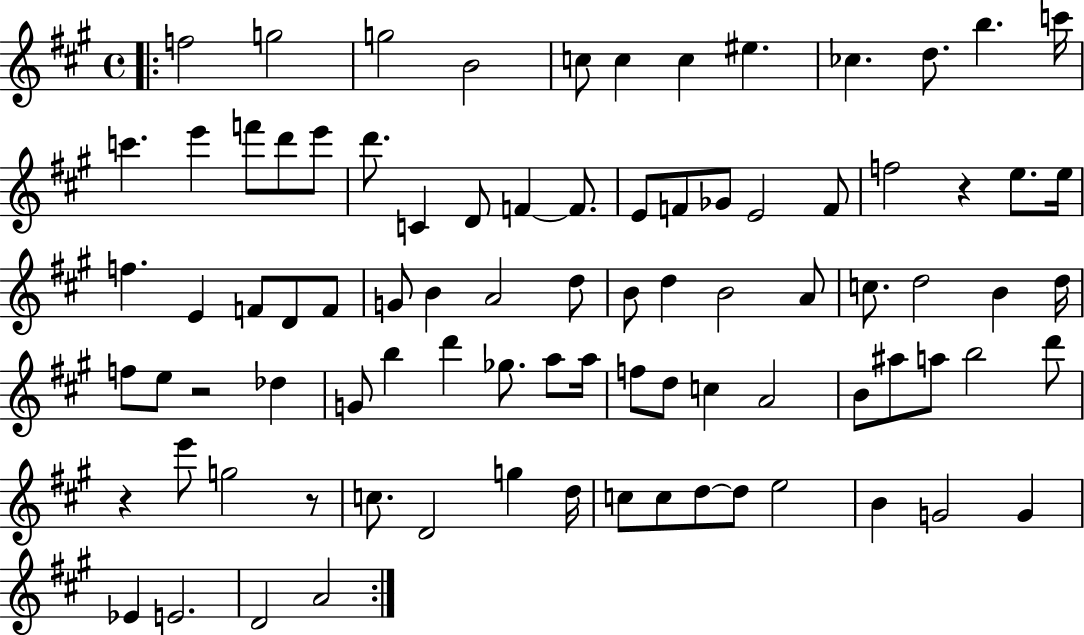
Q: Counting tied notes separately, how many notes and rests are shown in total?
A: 87